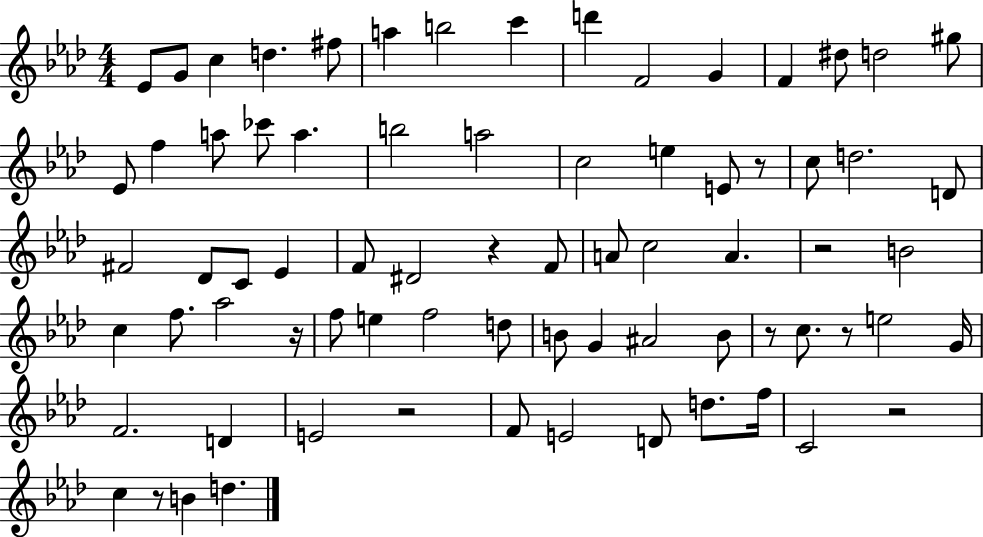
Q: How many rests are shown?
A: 9